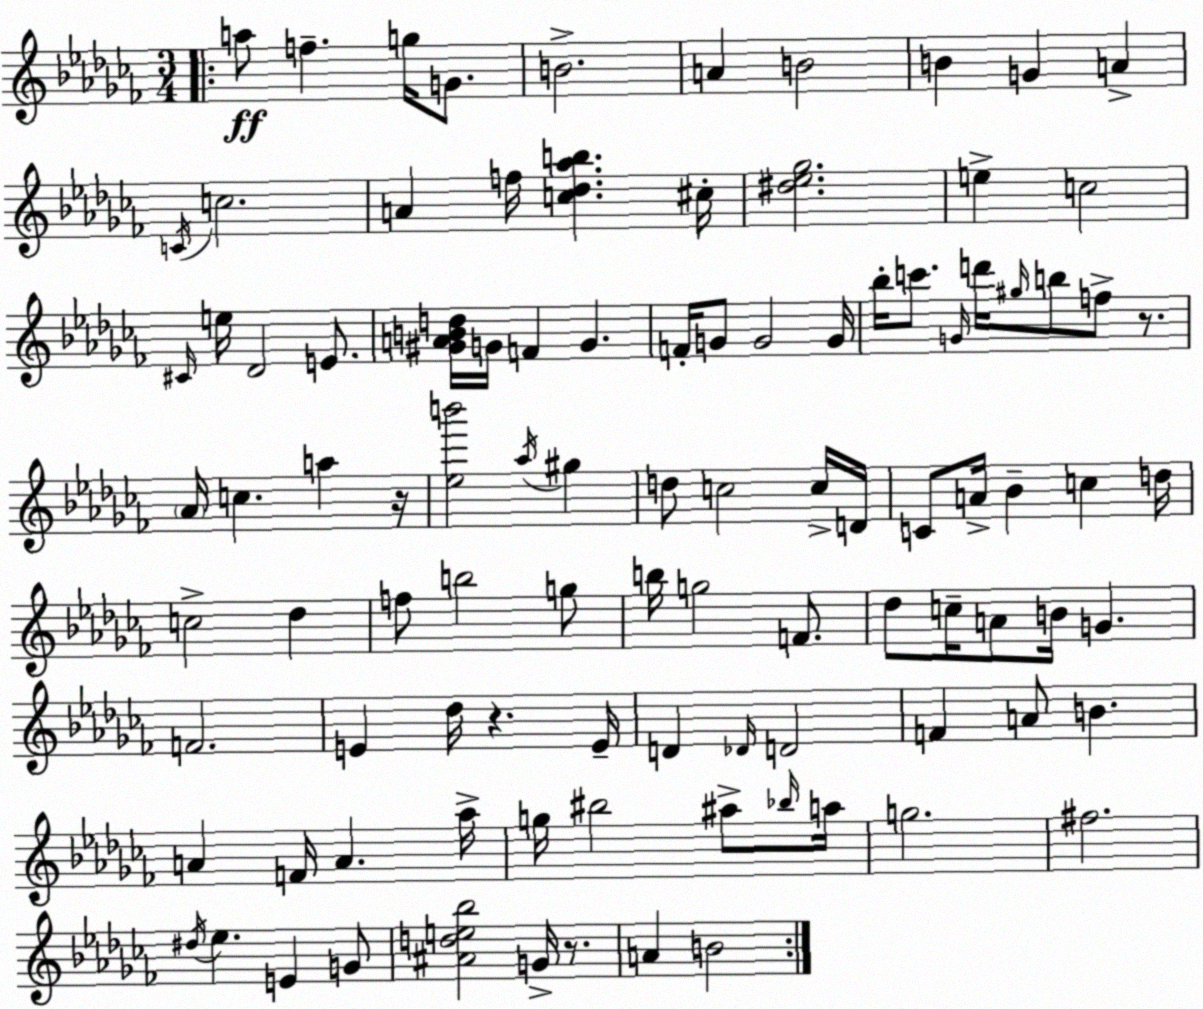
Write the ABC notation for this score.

X:1
T:
M:3/4
L:1/8
K:Abm
|: !ff!=a !tenuto!=f3 =g/2 =G3/2 | !accent!=B6 | =A2 =B4 | =B2 =G2 !accent!=A2 |
{/=C/2} =c6 | =A2 =f/2 [=cd_a=b]3 .^c/2 | [^deg]6 | !accent!=e2 =c4 |
{^C/2} =e/2 D4 =E3/2 | [^G=A=B=d]/2 =G/2 =F2 =G3 | .=F/2 =G =G4 =G/2 | .b/2 =c'3/2 {=G/2} =d'/2 {^g/2} =b !accent!=f z3/2 |
A/2 =c3 =a2 z/2 | [e=b']4 {/a/2} ^g2 | =d =c4 !accent!=c/2 =D/2 | =C !accent!=A/2 !tenuto!B2 =c2 =d/2 |
!accent!=c4 d2 | =f =b4 =g | =b/2 =g4 =F3/2 | d !tenuto!=c/2 =A =B/2 =G3 |
=F6 | =E2 d/2 z3 !tenuto!=E/2 | =D2 {_D/2} =D4 | =F2 =A =B3 |
=A2 =F/2 =A3 !accent!_a/2 | =g/2 ^b4 !accent!^a {_b/2} =a/2 | =g6 | ^f6 |
{/^d/2} e3 =E2 =G | [^A=d=eb]4 !accent!=G/2 z3/2 | =A2 =B4 :|